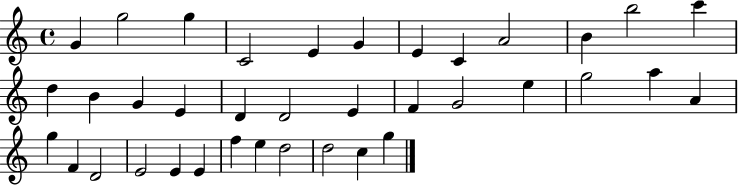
X:1
T:
M:C
L:1/8
K:C
G2 g4 g2 | C4 E2 G2 | E2 C2 A4 | B2 b4 c'2 |
d2 B2 G2 E2 | D2 D4 E2 | F2 G4 e2 | g4 a2 A2 |
g2 F2 D4 | E4 E2 E2 | f2 e2 d4 | d4 c2 g2 |]